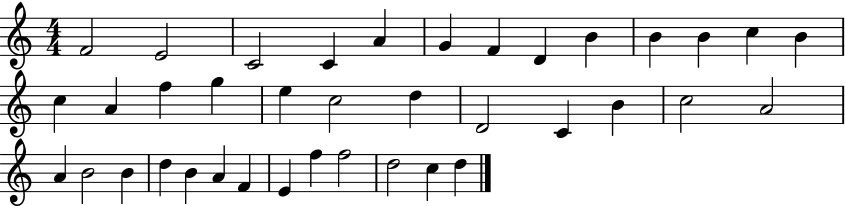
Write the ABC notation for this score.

X:1
T:
M:4/4
L:1/8
K:C
F4 E4 | C4 C2 A2 | G2 F2 D2 B2 | B2 B2 c2 B2 |
c2 A2 f2 g2 | e2 c4 d2 | D4 C2 B2 | c4 A4 |
A2 B4 B2 | d2 B2 A2 F2 | E2 f2 f4 | d4 c2 d2 |]